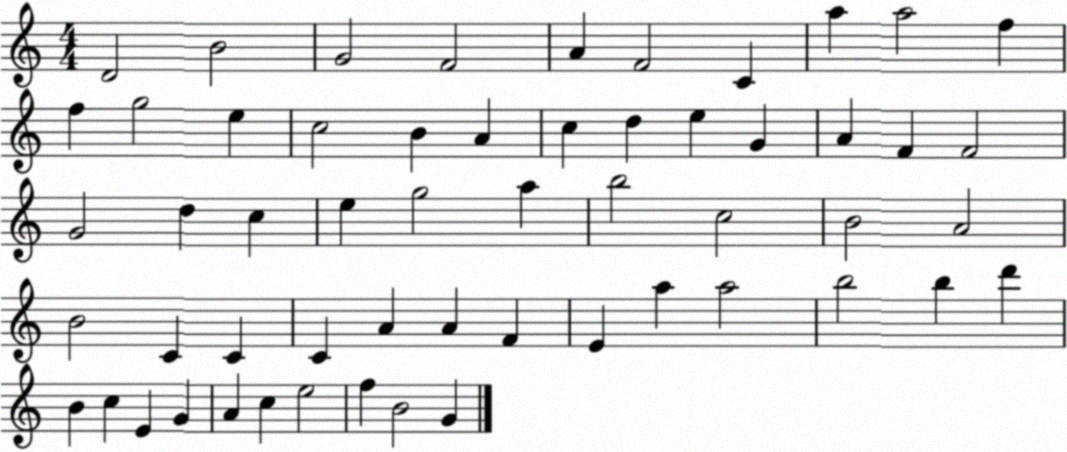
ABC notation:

X:1
T:
M:4/4
L:1/8
K:C
D4 B4 | G4 F4 | A2 F4 C2 | a2 a4 f2 |
f2 g4 e2 | c4 B2 A2 | c2 d2 e2 G2 | A2 F2 F4 |
G4 d2 c2 | e2 g4 a2 | b4 c4 | B4 A4 |
B4 C2 C2 | C2 A2 A2 F2 | E2 a2 a4 | b4 b2 d'2 |
B2 c2 E2 G2 | A2 c2 e4 | f2 B4 G2 |]